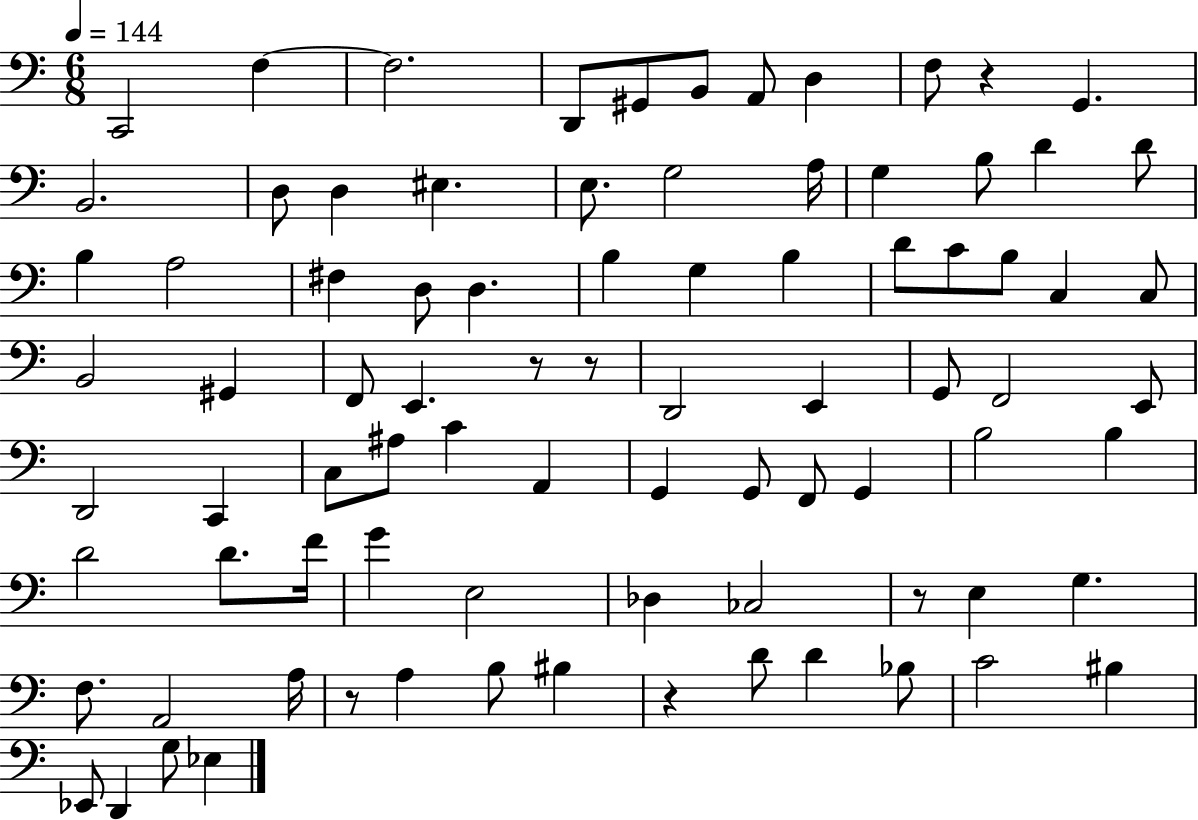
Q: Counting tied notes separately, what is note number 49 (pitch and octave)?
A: A2